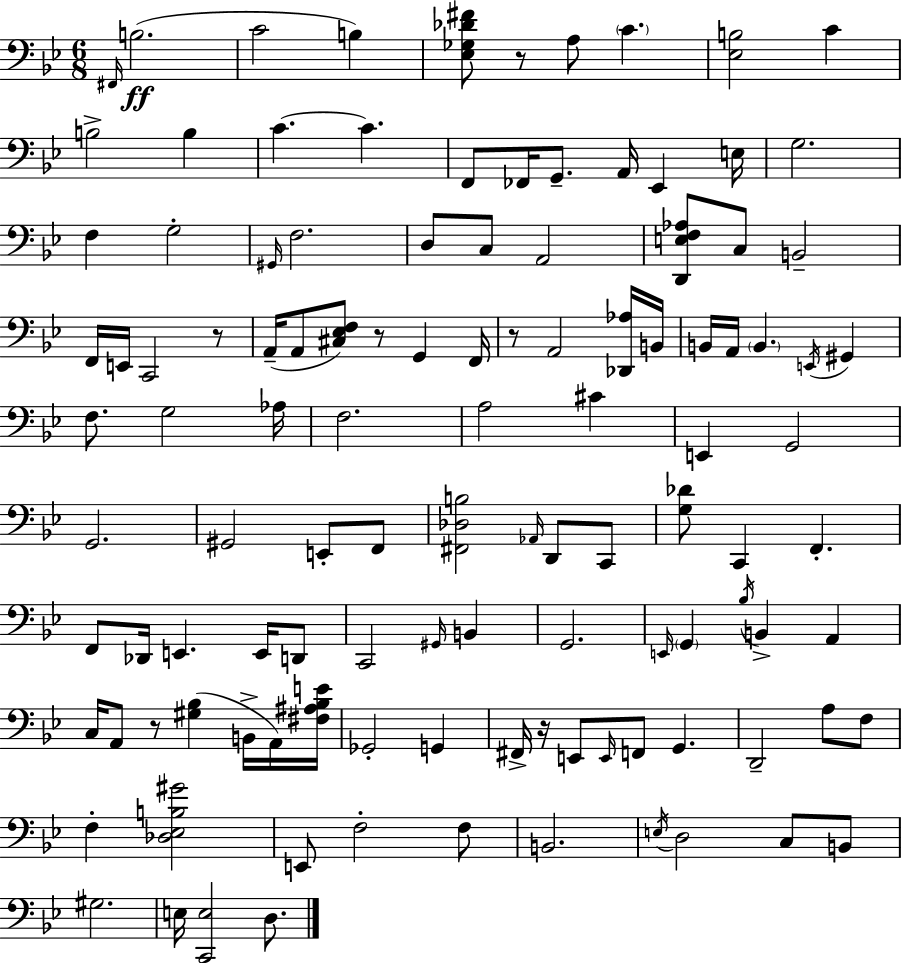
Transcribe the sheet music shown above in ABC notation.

X:1
T:
M:6/8
L:1/8
K:Gm clef=bass
{^F,,/2} (!ff!=B,6 | C4 =B,2) | [E,_G,_D^F] z A, C3 | [E,=B,]4 C2 |
!accent!=B,4 =B,2 | C3- C3 | F,, _F,,/2 !tenuto!G,,3/2 A,,/2 E,,2 =E,/2 | G,6 |
F,2 .G,4 | {^G,,/2} F,6 | D, C, A,,4 | [D,,=E,F,_A,] C, !tenuto!=B,,4 |
F,,/2 =E,,/2 C,,4 z | (!tenuto!A,,/2 A,, [^C,E,F,]) z G,,2 F,,/2 | z A,,4 [_D,,_A,]/2 =B,,/2 | =B,,/2 A,,/2 =B,,3 {/=E,,/2} ^G,,2 |
F,3/2 G,4 _A,/2 | F,6 | A,4 ^C2 | =E,,2 G,,4 |
G,,6 | ^G,,4 .=E,, F,, | [^F,,_D,=B,]4 {_A,,/2} =D,, C,, | [G,_D] C,,2 .F,,3 |
F,, _D,,/2 =E,,3 =E,,/2 =D,, | C,,4 {^G,,/2} =B,,2 | G,,6 | {=E,,/2} G,,2 {/B,/2} !accent!=B,,2 A,,2 |
C,/2 A,, z ([^G,B,]2 !accent!=B,,/2 A,,/2) [^F,^A,_B,=E]/2 | ._G,,4 =G,,2 | !accent!^F,,/2 z/2 =E,, {=E,,/2} =F,, G,,3 | !tenuto!D,,4 A, F, |
.F,2 [_D,E,=B,^G]4 | =E,, .F,4 F, | =B,,6 | {/=E,/2} D,4 C, =B,, |
^G,6 | =E,/2 [C,,=E,]4 D,3/2 |]